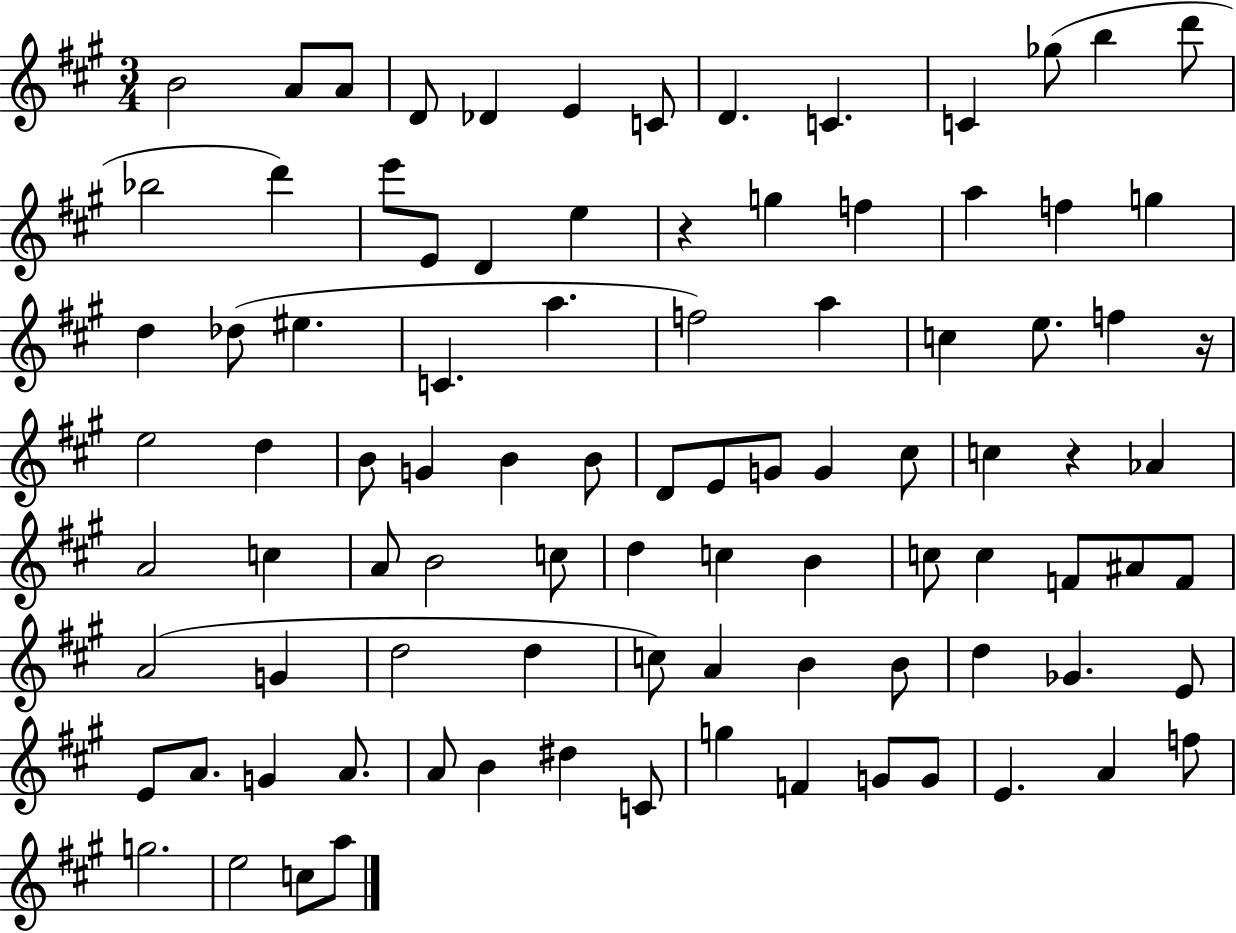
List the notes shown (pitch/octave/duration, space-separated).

B4/h A4/e A4/e D4/e Db4/q E4/q C4/e D4/q. C4/q. C4/q Gb5/e B5/q D6/e Bb5/h D6/q E6/e E4/e D4/q E5/q R/q G5/q F5/q A5/q F5/q G5/q D5/q Db5/e E#5/q. C4/q. A5/q. F5/h A5/q C5/q E5/e. F5/q R/s E5/h D5/q B4/e G4/q B4/q B4/e D4/e E4/e G4/e G4/q C#5/e C5/q R/q Ab4/q A4/h C5/q A4/e B4/h C5/e D5/q C5/q B4/q C5/e C5/q F4/e A#4/e F4/e A4/h G4/q D5/h D5/q C5/e A4/q B4/q B4/e D5/q Gb4/q. E4/e E4/e A4/e. G4/q A4/e. A4/e B4/q D#5/q C4/e G5/q F4/q G4/e G4/e E4/q. A4/q F5/e G5/h. E5/h C5/e A5/e